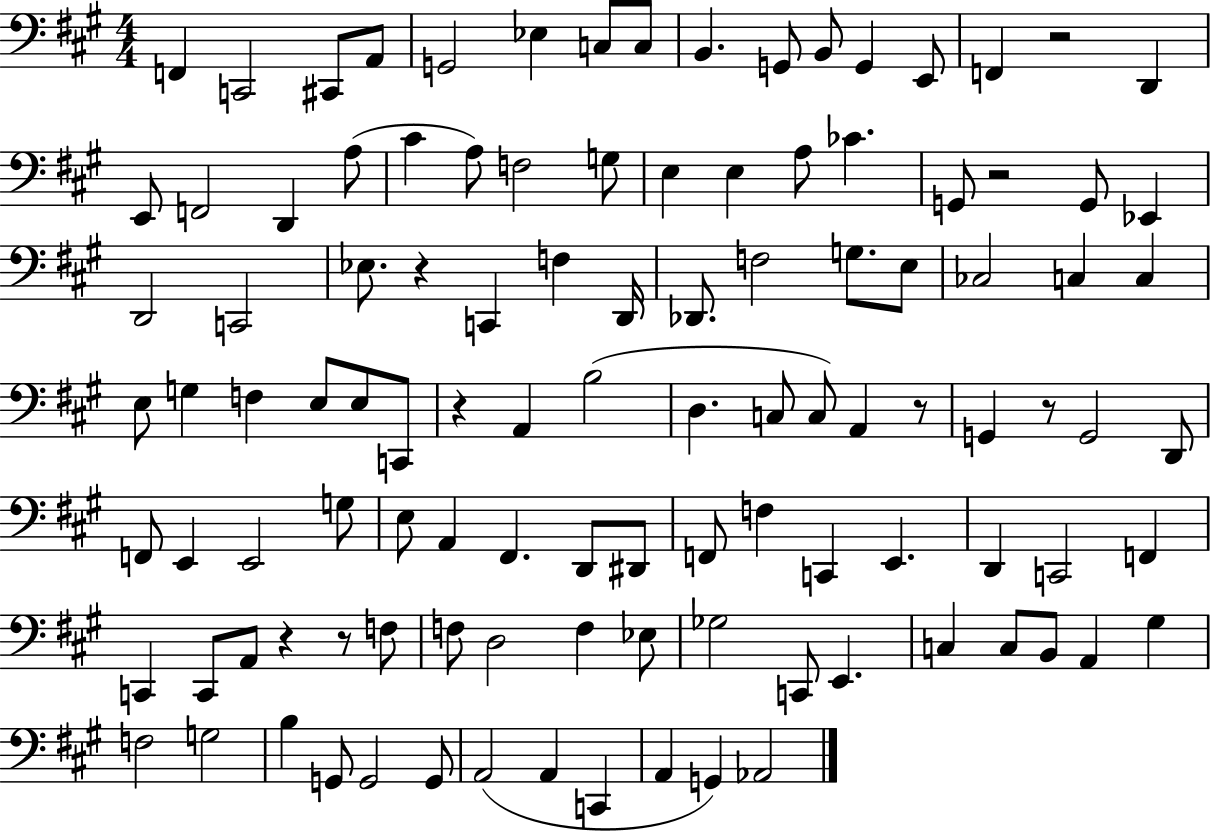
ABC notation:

X:1
T:
M:4/4
L:1/8
K:A clef=bass
=F,,2 =C,,4 ^C,, A,, | =G,,4 _E,2 =C, =C, | B,,3 =G,, B,, =G,,2 E,, | =F,,2 z4 D,,2 |
E,, =F,,4 D,,2 (A, | C2 A,) =F,4 =G, | E,2 E,2 A, _C3 | =G,, z4 =G,, _E,,2 |
D,,4 =C,,4 | _E,3/2 z2 =C,,2 =F,2 D,,/2 | _D,,3/2 =F,4 =G,3/2 E, | _C,4 =C,2 =C,2 |
E, =G,2 =F,2 E, E, =C,, | z2 A,,2 (B,4 | D,3 =C, =C,) A,,2 z | =G,,2 z =G,,4 D,, |
=F,, E,,2 E,,4 =G, | E, A,,2 F,,3 D,, ^D,, | =F,, =F,2 =C,,2 E,,3 | D,,2 =C,,4 =F,,2 |
=C,,2 =C,, A,, z2 z =F, | =F, D,4 =F,2 _E, | _G,4 =C,, E,,3 | =C,2 =C, B,, A,,2 G,2 |
=F,4 =G,4 | B,2 =G,, =G,,4 =G,, | (A,,4 A,,2 =C,,2 | A,,2 =G,,2) _A,,4 |]